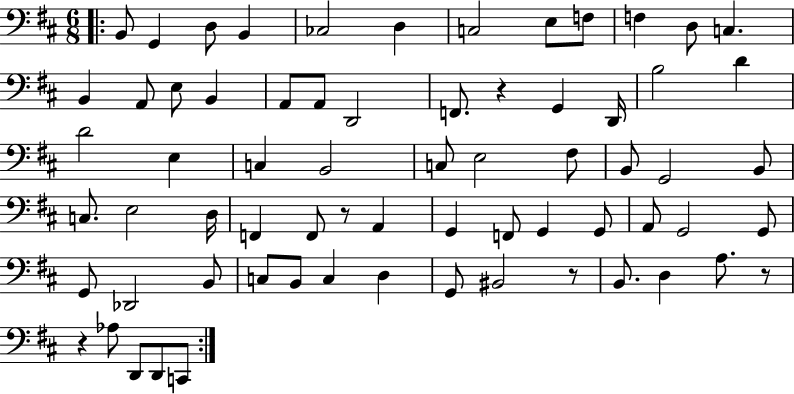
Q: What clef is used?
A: bass